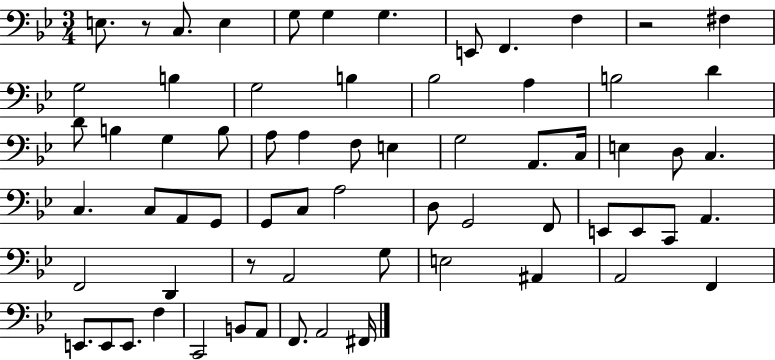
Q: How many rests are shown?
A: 3